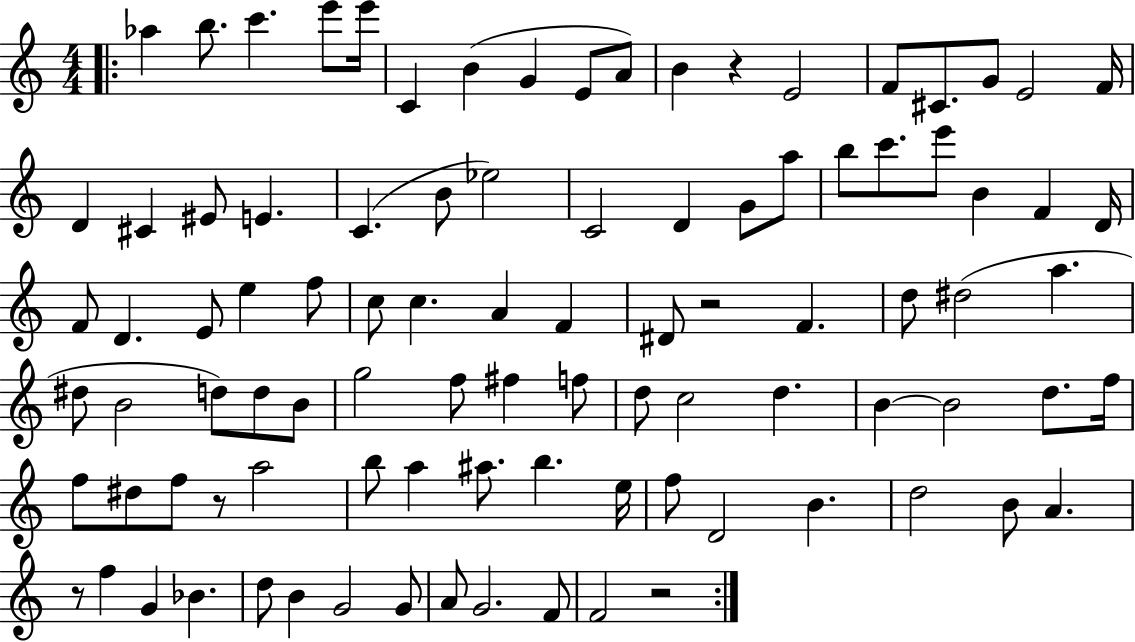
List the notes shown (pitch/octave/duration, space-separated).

Ab5/q B5/e. C6/q. E6/e E6/s C4/q B4/q G4/q E4/e A4/e B4/q R/q E4/h F4/e C#4/e. G4/e E4/h F4/s D4/q C#4/q E#4/e E4/q. C4/q. B4/e Eb5/h C4/h D4/q G4/e A5/e B5/e C6/e. E6/e B4/q F4/q D4/s F4/e D4/q. E4/e E5/q F5/e C5/e C5/q. A4/q F4/q D#4/e R/h F4/q. D5/e D#5/h A5/q. D#5/e B4/h D5/e D5/e B4/e G5/h F5/e F#5/q F5/e D5/e C5/h D5/q. B4/q B4/h D5/e. F5/s F5/e D#5/e F5/e R/e A5/h B5/e A5/q A#5/e. B5/q. E5/s F5/e D4/h B4/q. D5/h B4/e A4/q. R/e F5/q G4/q Bb4/q. D5/e B4/q G4/h G4/e A4/e G4/h. F4/e F4/h R/h